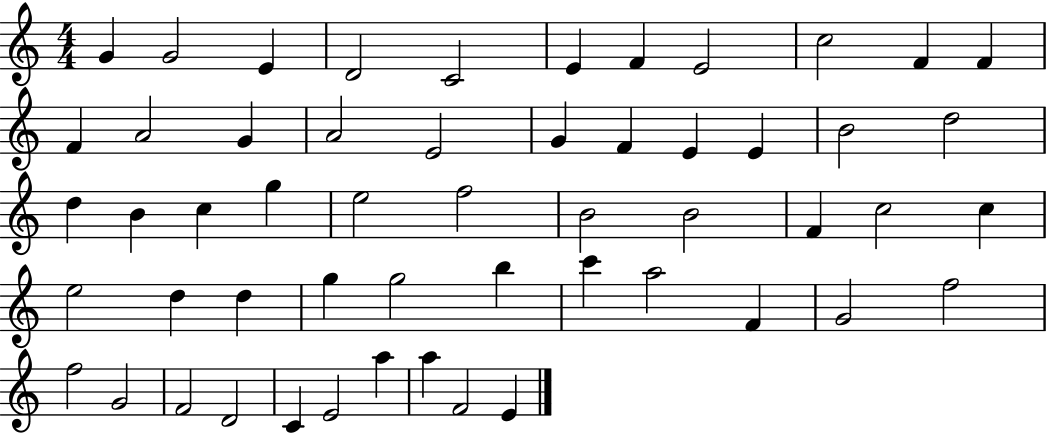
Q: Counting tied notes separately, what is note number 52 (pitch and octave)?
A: A5